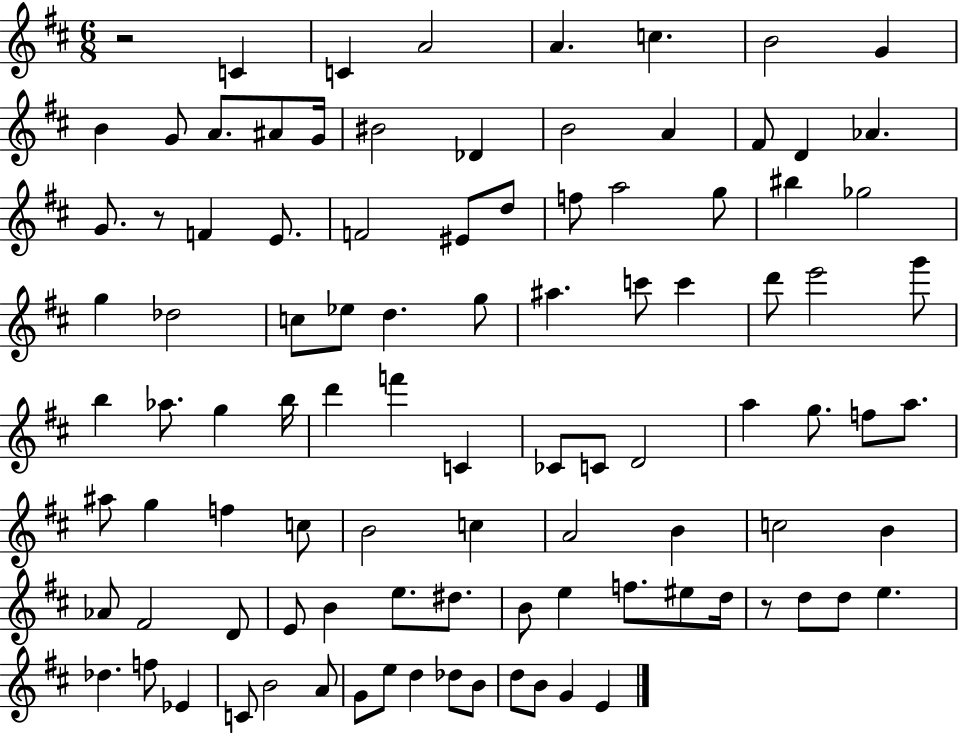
X:1
T:
M:6/8
L:1/8
K:D
z4 =C2 | =C2 A4 | A3 =c3 | B4 G2 |
B2 G A3/2 ^A G/2 | ^B4 _D2 | B4 A2 | F D2 _A3 |
G3/2 z =F2 E3/2 | =F4 ^E d | =f a4 g | ^b2 _g4 |
g2 _d4 | =c _e d3 g | ^a3 =c' =c'2 | d' e'4 g' |
b2 _a3/2 g2 b/2 | d'2 =f'2 =C2 | _C =C D4 | a2 g3/2 =f a3/2 |
^a g2 =f2 =c | B4 =c2 | A4 B2 | =c4 B2 |
_A F4 D | E B2 e3/2 ^d3/2 | B e2 =f3/2 ^e d/2 | z d d e3 |
_d3 =f _E2 | =C B4 A | G e d2 _d B | d B G2 E2 |]